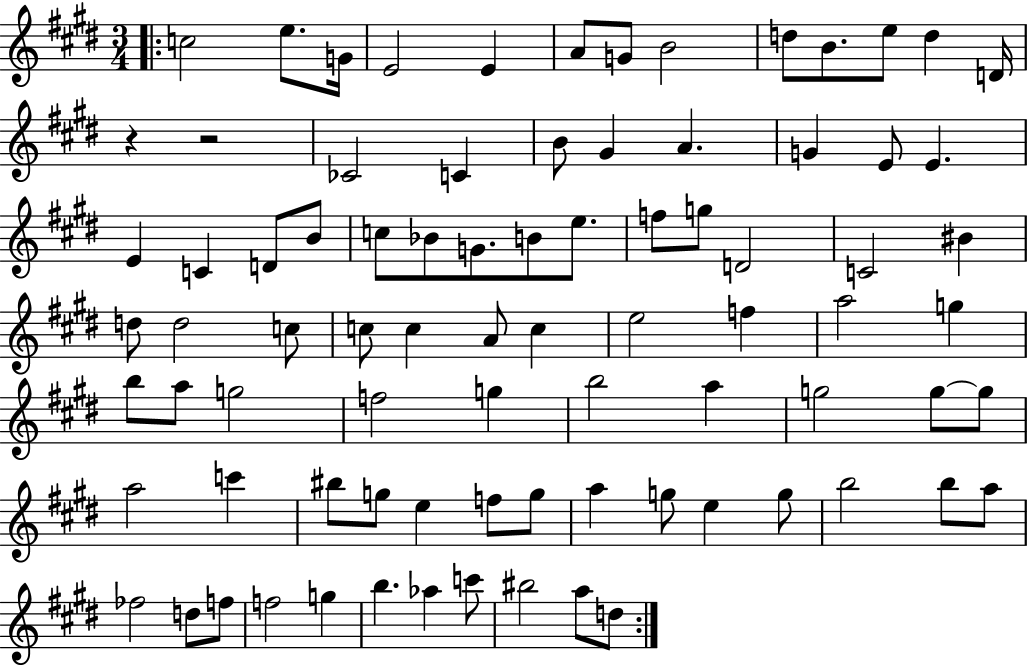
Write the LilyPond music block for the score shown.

{
  \clef treble
  \numericTimeSignature
  \time 3/4
  \key e \major
  \repeat volta 2 { \bar ".|:" c''2 e''8. g'16 | e'2 e'4 | a'8 g'8 b'2 | d''8 b'8. e''8 d''4 d'16 | \break r4 r2 | ces'2 c'4 | b'8 gis'4 a'4. | g'4 e'8 e'4. | \break e'4 c'4 d'8 b'8 | c''8 bes'8 g'8. b'8 e''8. | f''8 g''8 d'2 | c'2 bis'4 | \break d''8 d''2 c''8 | c''8 c''4 a'8 c''4 | e''2 f''4 | a''2 g''4 | \break b''8 a''8 g''2 | f''2 g''4 | b''2 a''4 | g''2 g''8~ g''8 | \break a''2 c'''4 | bis''8 g''8 e''4 f''8 g''8 | a''4 g''8 e''4 g''8 | b''2 b''8 a''8 | \break fes''2 d''8 f''8 | f''2 g''4 | b''4. aes''4 c'''8 | bis''2 a''8 d''8 | \break }
}